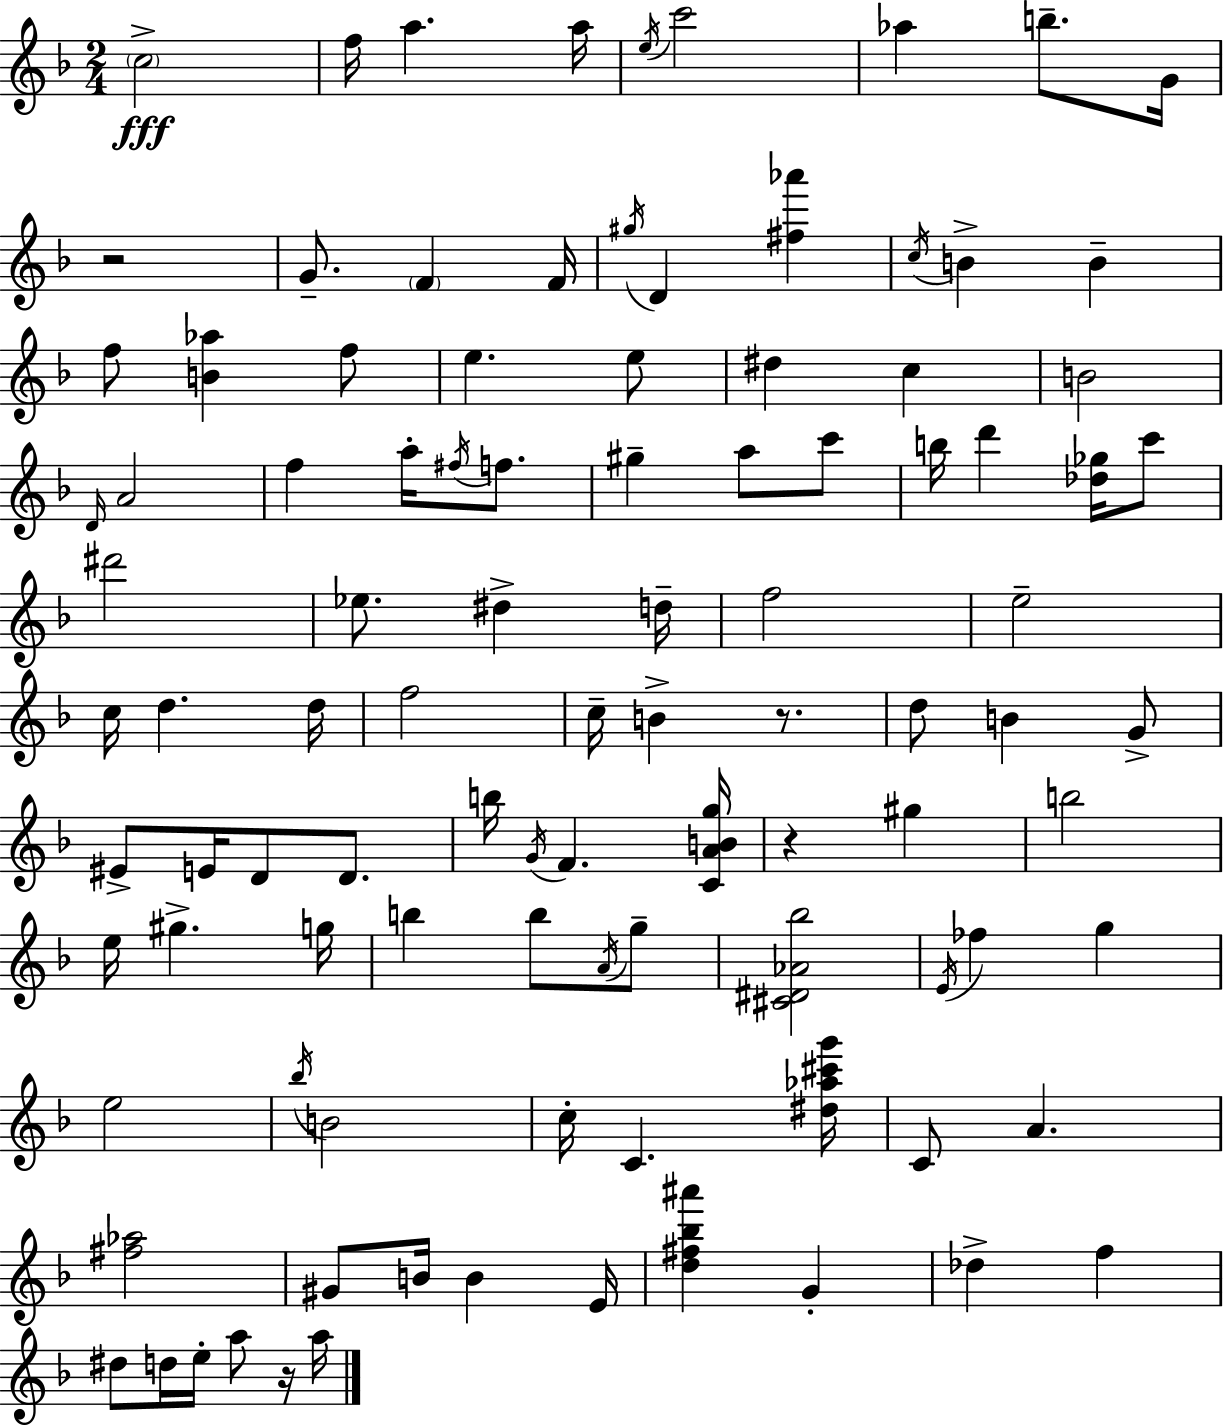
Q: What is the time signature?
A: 2/4